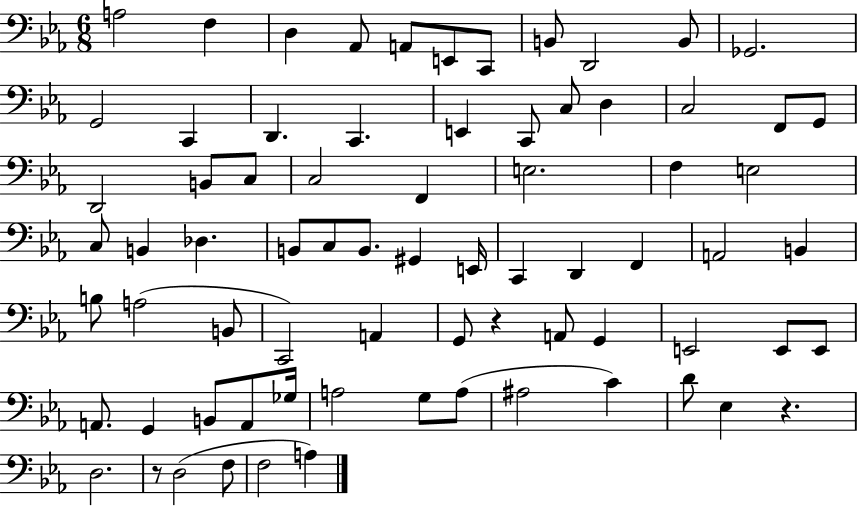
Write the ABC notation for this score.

X:1
T:
M:6/8
L:1/8
K:Eb clef=bass
=A,4 F,2 | D,2 A,, =A,, =E,, C,, | =B,, D,,4 =B,, | _G,,6 |
G,,4 C,,2 | D,,3 C,,3 | =E,,2 C,, C, D,2 | C,4 F,, G,, |
D,,4 =B,, C, | C,4 F,,2 | =E,6 | F,2 =E,4 |
C, =B,,2 _D,3 | =B,, C, =B,,3/2 ^G,,2 =E,,/2 | C,,2 D,,2 F,,2 | =A,,4 =B,,2 |
=B, (=A,4 =B,, | C,,4) =A,,2 | G,, z2 =A,, G,,2 | =E,,4 =E,, =E,, |
=A,,3/2 G,,2 =B,, =A,, _G,/2 | =A,4 G, (=A, | ^A,4 C2) | D E,2 z3 |
D,6 | z (D,4 F, | F,4 =A,2) |]